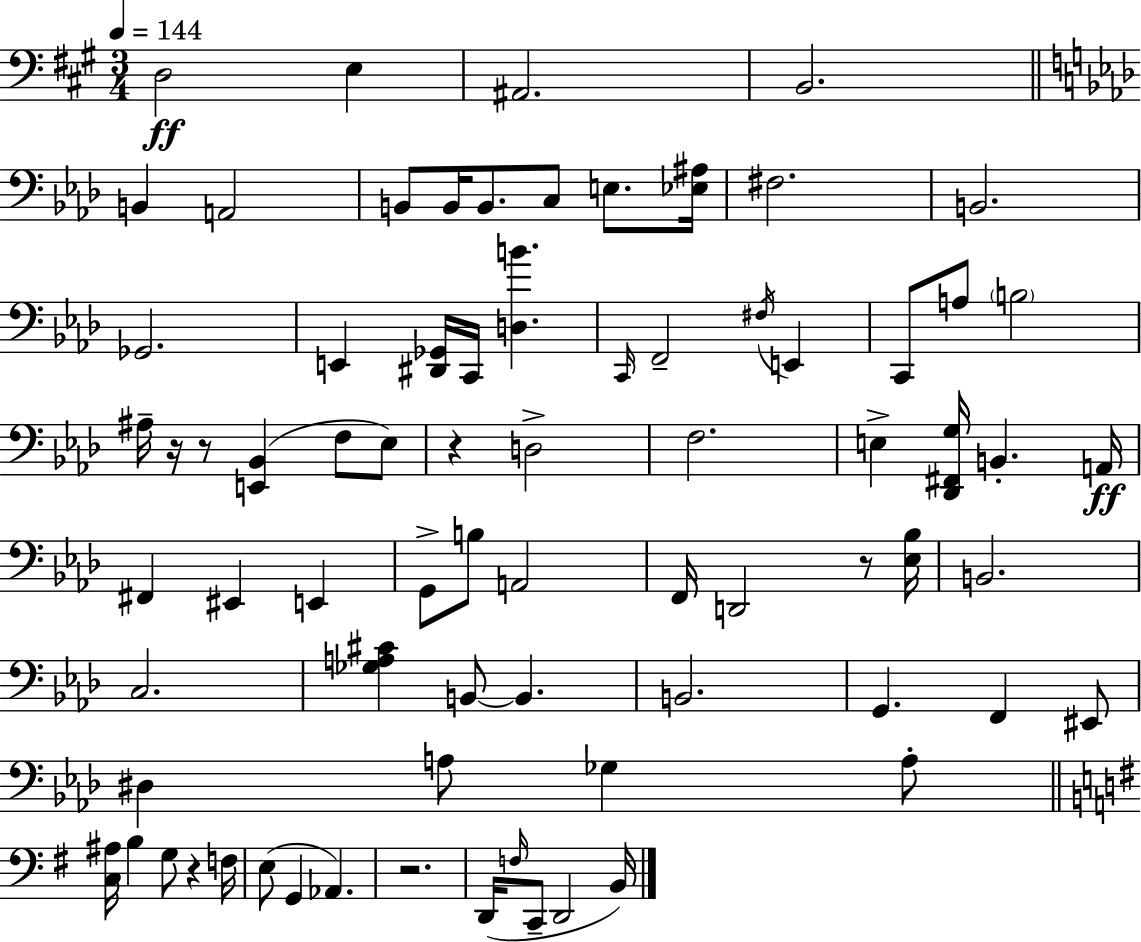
X:1
T:
M:3/4
L:1/8
Q:1/4=144
K:A clef=bass
!ff!D,4 E,2 | ^A,,6 | B,,6 ||
K:Fm clef=bass
=B,,2 =A,,4 | =B,, =B,,/2 =B,,3/2 C, =E,3/2 [_E,^A,]/2 | ^F,6 | =B,,6 |
_G,,6 | =E,,2 [^D,,_G,,]/2 C,,/2 [=D,=B]3 | {C,,/2} !tenuto!F,,4 {/^F,/2} =E,,2 | C,, =A, =B,4 |
!tenuto!^A,/2 z/2 z ([=E,,B,,]2 F, _E,) | z2 !accent!=D,4 | F,6 | !accent!=E,2 [D,,^F,,G,]/2 .=B,,3 !ff!=A,,/2 |
^F,,2 ^E,,2 =E,,2 | !accent!G,, =B, =A,,4 | F,,/2 =D,,4 z [E,B,]/2 | =B,,6 |
C,6 | [_G,=A,^C]2 =B,,- =B,,3 | =B,,6 | G,,3 F,,2 ^E,, |
^D,2 =A, _G,2 .=A, ||
K:Em clef=bass
[C,^A,]/2 B,2 G, z2 =F,/2 | (E, G,,2 _A,,3) | z6 | (D,,/2 {=F,/2} !tenuto!C,, D,,4 B,,/2) |]